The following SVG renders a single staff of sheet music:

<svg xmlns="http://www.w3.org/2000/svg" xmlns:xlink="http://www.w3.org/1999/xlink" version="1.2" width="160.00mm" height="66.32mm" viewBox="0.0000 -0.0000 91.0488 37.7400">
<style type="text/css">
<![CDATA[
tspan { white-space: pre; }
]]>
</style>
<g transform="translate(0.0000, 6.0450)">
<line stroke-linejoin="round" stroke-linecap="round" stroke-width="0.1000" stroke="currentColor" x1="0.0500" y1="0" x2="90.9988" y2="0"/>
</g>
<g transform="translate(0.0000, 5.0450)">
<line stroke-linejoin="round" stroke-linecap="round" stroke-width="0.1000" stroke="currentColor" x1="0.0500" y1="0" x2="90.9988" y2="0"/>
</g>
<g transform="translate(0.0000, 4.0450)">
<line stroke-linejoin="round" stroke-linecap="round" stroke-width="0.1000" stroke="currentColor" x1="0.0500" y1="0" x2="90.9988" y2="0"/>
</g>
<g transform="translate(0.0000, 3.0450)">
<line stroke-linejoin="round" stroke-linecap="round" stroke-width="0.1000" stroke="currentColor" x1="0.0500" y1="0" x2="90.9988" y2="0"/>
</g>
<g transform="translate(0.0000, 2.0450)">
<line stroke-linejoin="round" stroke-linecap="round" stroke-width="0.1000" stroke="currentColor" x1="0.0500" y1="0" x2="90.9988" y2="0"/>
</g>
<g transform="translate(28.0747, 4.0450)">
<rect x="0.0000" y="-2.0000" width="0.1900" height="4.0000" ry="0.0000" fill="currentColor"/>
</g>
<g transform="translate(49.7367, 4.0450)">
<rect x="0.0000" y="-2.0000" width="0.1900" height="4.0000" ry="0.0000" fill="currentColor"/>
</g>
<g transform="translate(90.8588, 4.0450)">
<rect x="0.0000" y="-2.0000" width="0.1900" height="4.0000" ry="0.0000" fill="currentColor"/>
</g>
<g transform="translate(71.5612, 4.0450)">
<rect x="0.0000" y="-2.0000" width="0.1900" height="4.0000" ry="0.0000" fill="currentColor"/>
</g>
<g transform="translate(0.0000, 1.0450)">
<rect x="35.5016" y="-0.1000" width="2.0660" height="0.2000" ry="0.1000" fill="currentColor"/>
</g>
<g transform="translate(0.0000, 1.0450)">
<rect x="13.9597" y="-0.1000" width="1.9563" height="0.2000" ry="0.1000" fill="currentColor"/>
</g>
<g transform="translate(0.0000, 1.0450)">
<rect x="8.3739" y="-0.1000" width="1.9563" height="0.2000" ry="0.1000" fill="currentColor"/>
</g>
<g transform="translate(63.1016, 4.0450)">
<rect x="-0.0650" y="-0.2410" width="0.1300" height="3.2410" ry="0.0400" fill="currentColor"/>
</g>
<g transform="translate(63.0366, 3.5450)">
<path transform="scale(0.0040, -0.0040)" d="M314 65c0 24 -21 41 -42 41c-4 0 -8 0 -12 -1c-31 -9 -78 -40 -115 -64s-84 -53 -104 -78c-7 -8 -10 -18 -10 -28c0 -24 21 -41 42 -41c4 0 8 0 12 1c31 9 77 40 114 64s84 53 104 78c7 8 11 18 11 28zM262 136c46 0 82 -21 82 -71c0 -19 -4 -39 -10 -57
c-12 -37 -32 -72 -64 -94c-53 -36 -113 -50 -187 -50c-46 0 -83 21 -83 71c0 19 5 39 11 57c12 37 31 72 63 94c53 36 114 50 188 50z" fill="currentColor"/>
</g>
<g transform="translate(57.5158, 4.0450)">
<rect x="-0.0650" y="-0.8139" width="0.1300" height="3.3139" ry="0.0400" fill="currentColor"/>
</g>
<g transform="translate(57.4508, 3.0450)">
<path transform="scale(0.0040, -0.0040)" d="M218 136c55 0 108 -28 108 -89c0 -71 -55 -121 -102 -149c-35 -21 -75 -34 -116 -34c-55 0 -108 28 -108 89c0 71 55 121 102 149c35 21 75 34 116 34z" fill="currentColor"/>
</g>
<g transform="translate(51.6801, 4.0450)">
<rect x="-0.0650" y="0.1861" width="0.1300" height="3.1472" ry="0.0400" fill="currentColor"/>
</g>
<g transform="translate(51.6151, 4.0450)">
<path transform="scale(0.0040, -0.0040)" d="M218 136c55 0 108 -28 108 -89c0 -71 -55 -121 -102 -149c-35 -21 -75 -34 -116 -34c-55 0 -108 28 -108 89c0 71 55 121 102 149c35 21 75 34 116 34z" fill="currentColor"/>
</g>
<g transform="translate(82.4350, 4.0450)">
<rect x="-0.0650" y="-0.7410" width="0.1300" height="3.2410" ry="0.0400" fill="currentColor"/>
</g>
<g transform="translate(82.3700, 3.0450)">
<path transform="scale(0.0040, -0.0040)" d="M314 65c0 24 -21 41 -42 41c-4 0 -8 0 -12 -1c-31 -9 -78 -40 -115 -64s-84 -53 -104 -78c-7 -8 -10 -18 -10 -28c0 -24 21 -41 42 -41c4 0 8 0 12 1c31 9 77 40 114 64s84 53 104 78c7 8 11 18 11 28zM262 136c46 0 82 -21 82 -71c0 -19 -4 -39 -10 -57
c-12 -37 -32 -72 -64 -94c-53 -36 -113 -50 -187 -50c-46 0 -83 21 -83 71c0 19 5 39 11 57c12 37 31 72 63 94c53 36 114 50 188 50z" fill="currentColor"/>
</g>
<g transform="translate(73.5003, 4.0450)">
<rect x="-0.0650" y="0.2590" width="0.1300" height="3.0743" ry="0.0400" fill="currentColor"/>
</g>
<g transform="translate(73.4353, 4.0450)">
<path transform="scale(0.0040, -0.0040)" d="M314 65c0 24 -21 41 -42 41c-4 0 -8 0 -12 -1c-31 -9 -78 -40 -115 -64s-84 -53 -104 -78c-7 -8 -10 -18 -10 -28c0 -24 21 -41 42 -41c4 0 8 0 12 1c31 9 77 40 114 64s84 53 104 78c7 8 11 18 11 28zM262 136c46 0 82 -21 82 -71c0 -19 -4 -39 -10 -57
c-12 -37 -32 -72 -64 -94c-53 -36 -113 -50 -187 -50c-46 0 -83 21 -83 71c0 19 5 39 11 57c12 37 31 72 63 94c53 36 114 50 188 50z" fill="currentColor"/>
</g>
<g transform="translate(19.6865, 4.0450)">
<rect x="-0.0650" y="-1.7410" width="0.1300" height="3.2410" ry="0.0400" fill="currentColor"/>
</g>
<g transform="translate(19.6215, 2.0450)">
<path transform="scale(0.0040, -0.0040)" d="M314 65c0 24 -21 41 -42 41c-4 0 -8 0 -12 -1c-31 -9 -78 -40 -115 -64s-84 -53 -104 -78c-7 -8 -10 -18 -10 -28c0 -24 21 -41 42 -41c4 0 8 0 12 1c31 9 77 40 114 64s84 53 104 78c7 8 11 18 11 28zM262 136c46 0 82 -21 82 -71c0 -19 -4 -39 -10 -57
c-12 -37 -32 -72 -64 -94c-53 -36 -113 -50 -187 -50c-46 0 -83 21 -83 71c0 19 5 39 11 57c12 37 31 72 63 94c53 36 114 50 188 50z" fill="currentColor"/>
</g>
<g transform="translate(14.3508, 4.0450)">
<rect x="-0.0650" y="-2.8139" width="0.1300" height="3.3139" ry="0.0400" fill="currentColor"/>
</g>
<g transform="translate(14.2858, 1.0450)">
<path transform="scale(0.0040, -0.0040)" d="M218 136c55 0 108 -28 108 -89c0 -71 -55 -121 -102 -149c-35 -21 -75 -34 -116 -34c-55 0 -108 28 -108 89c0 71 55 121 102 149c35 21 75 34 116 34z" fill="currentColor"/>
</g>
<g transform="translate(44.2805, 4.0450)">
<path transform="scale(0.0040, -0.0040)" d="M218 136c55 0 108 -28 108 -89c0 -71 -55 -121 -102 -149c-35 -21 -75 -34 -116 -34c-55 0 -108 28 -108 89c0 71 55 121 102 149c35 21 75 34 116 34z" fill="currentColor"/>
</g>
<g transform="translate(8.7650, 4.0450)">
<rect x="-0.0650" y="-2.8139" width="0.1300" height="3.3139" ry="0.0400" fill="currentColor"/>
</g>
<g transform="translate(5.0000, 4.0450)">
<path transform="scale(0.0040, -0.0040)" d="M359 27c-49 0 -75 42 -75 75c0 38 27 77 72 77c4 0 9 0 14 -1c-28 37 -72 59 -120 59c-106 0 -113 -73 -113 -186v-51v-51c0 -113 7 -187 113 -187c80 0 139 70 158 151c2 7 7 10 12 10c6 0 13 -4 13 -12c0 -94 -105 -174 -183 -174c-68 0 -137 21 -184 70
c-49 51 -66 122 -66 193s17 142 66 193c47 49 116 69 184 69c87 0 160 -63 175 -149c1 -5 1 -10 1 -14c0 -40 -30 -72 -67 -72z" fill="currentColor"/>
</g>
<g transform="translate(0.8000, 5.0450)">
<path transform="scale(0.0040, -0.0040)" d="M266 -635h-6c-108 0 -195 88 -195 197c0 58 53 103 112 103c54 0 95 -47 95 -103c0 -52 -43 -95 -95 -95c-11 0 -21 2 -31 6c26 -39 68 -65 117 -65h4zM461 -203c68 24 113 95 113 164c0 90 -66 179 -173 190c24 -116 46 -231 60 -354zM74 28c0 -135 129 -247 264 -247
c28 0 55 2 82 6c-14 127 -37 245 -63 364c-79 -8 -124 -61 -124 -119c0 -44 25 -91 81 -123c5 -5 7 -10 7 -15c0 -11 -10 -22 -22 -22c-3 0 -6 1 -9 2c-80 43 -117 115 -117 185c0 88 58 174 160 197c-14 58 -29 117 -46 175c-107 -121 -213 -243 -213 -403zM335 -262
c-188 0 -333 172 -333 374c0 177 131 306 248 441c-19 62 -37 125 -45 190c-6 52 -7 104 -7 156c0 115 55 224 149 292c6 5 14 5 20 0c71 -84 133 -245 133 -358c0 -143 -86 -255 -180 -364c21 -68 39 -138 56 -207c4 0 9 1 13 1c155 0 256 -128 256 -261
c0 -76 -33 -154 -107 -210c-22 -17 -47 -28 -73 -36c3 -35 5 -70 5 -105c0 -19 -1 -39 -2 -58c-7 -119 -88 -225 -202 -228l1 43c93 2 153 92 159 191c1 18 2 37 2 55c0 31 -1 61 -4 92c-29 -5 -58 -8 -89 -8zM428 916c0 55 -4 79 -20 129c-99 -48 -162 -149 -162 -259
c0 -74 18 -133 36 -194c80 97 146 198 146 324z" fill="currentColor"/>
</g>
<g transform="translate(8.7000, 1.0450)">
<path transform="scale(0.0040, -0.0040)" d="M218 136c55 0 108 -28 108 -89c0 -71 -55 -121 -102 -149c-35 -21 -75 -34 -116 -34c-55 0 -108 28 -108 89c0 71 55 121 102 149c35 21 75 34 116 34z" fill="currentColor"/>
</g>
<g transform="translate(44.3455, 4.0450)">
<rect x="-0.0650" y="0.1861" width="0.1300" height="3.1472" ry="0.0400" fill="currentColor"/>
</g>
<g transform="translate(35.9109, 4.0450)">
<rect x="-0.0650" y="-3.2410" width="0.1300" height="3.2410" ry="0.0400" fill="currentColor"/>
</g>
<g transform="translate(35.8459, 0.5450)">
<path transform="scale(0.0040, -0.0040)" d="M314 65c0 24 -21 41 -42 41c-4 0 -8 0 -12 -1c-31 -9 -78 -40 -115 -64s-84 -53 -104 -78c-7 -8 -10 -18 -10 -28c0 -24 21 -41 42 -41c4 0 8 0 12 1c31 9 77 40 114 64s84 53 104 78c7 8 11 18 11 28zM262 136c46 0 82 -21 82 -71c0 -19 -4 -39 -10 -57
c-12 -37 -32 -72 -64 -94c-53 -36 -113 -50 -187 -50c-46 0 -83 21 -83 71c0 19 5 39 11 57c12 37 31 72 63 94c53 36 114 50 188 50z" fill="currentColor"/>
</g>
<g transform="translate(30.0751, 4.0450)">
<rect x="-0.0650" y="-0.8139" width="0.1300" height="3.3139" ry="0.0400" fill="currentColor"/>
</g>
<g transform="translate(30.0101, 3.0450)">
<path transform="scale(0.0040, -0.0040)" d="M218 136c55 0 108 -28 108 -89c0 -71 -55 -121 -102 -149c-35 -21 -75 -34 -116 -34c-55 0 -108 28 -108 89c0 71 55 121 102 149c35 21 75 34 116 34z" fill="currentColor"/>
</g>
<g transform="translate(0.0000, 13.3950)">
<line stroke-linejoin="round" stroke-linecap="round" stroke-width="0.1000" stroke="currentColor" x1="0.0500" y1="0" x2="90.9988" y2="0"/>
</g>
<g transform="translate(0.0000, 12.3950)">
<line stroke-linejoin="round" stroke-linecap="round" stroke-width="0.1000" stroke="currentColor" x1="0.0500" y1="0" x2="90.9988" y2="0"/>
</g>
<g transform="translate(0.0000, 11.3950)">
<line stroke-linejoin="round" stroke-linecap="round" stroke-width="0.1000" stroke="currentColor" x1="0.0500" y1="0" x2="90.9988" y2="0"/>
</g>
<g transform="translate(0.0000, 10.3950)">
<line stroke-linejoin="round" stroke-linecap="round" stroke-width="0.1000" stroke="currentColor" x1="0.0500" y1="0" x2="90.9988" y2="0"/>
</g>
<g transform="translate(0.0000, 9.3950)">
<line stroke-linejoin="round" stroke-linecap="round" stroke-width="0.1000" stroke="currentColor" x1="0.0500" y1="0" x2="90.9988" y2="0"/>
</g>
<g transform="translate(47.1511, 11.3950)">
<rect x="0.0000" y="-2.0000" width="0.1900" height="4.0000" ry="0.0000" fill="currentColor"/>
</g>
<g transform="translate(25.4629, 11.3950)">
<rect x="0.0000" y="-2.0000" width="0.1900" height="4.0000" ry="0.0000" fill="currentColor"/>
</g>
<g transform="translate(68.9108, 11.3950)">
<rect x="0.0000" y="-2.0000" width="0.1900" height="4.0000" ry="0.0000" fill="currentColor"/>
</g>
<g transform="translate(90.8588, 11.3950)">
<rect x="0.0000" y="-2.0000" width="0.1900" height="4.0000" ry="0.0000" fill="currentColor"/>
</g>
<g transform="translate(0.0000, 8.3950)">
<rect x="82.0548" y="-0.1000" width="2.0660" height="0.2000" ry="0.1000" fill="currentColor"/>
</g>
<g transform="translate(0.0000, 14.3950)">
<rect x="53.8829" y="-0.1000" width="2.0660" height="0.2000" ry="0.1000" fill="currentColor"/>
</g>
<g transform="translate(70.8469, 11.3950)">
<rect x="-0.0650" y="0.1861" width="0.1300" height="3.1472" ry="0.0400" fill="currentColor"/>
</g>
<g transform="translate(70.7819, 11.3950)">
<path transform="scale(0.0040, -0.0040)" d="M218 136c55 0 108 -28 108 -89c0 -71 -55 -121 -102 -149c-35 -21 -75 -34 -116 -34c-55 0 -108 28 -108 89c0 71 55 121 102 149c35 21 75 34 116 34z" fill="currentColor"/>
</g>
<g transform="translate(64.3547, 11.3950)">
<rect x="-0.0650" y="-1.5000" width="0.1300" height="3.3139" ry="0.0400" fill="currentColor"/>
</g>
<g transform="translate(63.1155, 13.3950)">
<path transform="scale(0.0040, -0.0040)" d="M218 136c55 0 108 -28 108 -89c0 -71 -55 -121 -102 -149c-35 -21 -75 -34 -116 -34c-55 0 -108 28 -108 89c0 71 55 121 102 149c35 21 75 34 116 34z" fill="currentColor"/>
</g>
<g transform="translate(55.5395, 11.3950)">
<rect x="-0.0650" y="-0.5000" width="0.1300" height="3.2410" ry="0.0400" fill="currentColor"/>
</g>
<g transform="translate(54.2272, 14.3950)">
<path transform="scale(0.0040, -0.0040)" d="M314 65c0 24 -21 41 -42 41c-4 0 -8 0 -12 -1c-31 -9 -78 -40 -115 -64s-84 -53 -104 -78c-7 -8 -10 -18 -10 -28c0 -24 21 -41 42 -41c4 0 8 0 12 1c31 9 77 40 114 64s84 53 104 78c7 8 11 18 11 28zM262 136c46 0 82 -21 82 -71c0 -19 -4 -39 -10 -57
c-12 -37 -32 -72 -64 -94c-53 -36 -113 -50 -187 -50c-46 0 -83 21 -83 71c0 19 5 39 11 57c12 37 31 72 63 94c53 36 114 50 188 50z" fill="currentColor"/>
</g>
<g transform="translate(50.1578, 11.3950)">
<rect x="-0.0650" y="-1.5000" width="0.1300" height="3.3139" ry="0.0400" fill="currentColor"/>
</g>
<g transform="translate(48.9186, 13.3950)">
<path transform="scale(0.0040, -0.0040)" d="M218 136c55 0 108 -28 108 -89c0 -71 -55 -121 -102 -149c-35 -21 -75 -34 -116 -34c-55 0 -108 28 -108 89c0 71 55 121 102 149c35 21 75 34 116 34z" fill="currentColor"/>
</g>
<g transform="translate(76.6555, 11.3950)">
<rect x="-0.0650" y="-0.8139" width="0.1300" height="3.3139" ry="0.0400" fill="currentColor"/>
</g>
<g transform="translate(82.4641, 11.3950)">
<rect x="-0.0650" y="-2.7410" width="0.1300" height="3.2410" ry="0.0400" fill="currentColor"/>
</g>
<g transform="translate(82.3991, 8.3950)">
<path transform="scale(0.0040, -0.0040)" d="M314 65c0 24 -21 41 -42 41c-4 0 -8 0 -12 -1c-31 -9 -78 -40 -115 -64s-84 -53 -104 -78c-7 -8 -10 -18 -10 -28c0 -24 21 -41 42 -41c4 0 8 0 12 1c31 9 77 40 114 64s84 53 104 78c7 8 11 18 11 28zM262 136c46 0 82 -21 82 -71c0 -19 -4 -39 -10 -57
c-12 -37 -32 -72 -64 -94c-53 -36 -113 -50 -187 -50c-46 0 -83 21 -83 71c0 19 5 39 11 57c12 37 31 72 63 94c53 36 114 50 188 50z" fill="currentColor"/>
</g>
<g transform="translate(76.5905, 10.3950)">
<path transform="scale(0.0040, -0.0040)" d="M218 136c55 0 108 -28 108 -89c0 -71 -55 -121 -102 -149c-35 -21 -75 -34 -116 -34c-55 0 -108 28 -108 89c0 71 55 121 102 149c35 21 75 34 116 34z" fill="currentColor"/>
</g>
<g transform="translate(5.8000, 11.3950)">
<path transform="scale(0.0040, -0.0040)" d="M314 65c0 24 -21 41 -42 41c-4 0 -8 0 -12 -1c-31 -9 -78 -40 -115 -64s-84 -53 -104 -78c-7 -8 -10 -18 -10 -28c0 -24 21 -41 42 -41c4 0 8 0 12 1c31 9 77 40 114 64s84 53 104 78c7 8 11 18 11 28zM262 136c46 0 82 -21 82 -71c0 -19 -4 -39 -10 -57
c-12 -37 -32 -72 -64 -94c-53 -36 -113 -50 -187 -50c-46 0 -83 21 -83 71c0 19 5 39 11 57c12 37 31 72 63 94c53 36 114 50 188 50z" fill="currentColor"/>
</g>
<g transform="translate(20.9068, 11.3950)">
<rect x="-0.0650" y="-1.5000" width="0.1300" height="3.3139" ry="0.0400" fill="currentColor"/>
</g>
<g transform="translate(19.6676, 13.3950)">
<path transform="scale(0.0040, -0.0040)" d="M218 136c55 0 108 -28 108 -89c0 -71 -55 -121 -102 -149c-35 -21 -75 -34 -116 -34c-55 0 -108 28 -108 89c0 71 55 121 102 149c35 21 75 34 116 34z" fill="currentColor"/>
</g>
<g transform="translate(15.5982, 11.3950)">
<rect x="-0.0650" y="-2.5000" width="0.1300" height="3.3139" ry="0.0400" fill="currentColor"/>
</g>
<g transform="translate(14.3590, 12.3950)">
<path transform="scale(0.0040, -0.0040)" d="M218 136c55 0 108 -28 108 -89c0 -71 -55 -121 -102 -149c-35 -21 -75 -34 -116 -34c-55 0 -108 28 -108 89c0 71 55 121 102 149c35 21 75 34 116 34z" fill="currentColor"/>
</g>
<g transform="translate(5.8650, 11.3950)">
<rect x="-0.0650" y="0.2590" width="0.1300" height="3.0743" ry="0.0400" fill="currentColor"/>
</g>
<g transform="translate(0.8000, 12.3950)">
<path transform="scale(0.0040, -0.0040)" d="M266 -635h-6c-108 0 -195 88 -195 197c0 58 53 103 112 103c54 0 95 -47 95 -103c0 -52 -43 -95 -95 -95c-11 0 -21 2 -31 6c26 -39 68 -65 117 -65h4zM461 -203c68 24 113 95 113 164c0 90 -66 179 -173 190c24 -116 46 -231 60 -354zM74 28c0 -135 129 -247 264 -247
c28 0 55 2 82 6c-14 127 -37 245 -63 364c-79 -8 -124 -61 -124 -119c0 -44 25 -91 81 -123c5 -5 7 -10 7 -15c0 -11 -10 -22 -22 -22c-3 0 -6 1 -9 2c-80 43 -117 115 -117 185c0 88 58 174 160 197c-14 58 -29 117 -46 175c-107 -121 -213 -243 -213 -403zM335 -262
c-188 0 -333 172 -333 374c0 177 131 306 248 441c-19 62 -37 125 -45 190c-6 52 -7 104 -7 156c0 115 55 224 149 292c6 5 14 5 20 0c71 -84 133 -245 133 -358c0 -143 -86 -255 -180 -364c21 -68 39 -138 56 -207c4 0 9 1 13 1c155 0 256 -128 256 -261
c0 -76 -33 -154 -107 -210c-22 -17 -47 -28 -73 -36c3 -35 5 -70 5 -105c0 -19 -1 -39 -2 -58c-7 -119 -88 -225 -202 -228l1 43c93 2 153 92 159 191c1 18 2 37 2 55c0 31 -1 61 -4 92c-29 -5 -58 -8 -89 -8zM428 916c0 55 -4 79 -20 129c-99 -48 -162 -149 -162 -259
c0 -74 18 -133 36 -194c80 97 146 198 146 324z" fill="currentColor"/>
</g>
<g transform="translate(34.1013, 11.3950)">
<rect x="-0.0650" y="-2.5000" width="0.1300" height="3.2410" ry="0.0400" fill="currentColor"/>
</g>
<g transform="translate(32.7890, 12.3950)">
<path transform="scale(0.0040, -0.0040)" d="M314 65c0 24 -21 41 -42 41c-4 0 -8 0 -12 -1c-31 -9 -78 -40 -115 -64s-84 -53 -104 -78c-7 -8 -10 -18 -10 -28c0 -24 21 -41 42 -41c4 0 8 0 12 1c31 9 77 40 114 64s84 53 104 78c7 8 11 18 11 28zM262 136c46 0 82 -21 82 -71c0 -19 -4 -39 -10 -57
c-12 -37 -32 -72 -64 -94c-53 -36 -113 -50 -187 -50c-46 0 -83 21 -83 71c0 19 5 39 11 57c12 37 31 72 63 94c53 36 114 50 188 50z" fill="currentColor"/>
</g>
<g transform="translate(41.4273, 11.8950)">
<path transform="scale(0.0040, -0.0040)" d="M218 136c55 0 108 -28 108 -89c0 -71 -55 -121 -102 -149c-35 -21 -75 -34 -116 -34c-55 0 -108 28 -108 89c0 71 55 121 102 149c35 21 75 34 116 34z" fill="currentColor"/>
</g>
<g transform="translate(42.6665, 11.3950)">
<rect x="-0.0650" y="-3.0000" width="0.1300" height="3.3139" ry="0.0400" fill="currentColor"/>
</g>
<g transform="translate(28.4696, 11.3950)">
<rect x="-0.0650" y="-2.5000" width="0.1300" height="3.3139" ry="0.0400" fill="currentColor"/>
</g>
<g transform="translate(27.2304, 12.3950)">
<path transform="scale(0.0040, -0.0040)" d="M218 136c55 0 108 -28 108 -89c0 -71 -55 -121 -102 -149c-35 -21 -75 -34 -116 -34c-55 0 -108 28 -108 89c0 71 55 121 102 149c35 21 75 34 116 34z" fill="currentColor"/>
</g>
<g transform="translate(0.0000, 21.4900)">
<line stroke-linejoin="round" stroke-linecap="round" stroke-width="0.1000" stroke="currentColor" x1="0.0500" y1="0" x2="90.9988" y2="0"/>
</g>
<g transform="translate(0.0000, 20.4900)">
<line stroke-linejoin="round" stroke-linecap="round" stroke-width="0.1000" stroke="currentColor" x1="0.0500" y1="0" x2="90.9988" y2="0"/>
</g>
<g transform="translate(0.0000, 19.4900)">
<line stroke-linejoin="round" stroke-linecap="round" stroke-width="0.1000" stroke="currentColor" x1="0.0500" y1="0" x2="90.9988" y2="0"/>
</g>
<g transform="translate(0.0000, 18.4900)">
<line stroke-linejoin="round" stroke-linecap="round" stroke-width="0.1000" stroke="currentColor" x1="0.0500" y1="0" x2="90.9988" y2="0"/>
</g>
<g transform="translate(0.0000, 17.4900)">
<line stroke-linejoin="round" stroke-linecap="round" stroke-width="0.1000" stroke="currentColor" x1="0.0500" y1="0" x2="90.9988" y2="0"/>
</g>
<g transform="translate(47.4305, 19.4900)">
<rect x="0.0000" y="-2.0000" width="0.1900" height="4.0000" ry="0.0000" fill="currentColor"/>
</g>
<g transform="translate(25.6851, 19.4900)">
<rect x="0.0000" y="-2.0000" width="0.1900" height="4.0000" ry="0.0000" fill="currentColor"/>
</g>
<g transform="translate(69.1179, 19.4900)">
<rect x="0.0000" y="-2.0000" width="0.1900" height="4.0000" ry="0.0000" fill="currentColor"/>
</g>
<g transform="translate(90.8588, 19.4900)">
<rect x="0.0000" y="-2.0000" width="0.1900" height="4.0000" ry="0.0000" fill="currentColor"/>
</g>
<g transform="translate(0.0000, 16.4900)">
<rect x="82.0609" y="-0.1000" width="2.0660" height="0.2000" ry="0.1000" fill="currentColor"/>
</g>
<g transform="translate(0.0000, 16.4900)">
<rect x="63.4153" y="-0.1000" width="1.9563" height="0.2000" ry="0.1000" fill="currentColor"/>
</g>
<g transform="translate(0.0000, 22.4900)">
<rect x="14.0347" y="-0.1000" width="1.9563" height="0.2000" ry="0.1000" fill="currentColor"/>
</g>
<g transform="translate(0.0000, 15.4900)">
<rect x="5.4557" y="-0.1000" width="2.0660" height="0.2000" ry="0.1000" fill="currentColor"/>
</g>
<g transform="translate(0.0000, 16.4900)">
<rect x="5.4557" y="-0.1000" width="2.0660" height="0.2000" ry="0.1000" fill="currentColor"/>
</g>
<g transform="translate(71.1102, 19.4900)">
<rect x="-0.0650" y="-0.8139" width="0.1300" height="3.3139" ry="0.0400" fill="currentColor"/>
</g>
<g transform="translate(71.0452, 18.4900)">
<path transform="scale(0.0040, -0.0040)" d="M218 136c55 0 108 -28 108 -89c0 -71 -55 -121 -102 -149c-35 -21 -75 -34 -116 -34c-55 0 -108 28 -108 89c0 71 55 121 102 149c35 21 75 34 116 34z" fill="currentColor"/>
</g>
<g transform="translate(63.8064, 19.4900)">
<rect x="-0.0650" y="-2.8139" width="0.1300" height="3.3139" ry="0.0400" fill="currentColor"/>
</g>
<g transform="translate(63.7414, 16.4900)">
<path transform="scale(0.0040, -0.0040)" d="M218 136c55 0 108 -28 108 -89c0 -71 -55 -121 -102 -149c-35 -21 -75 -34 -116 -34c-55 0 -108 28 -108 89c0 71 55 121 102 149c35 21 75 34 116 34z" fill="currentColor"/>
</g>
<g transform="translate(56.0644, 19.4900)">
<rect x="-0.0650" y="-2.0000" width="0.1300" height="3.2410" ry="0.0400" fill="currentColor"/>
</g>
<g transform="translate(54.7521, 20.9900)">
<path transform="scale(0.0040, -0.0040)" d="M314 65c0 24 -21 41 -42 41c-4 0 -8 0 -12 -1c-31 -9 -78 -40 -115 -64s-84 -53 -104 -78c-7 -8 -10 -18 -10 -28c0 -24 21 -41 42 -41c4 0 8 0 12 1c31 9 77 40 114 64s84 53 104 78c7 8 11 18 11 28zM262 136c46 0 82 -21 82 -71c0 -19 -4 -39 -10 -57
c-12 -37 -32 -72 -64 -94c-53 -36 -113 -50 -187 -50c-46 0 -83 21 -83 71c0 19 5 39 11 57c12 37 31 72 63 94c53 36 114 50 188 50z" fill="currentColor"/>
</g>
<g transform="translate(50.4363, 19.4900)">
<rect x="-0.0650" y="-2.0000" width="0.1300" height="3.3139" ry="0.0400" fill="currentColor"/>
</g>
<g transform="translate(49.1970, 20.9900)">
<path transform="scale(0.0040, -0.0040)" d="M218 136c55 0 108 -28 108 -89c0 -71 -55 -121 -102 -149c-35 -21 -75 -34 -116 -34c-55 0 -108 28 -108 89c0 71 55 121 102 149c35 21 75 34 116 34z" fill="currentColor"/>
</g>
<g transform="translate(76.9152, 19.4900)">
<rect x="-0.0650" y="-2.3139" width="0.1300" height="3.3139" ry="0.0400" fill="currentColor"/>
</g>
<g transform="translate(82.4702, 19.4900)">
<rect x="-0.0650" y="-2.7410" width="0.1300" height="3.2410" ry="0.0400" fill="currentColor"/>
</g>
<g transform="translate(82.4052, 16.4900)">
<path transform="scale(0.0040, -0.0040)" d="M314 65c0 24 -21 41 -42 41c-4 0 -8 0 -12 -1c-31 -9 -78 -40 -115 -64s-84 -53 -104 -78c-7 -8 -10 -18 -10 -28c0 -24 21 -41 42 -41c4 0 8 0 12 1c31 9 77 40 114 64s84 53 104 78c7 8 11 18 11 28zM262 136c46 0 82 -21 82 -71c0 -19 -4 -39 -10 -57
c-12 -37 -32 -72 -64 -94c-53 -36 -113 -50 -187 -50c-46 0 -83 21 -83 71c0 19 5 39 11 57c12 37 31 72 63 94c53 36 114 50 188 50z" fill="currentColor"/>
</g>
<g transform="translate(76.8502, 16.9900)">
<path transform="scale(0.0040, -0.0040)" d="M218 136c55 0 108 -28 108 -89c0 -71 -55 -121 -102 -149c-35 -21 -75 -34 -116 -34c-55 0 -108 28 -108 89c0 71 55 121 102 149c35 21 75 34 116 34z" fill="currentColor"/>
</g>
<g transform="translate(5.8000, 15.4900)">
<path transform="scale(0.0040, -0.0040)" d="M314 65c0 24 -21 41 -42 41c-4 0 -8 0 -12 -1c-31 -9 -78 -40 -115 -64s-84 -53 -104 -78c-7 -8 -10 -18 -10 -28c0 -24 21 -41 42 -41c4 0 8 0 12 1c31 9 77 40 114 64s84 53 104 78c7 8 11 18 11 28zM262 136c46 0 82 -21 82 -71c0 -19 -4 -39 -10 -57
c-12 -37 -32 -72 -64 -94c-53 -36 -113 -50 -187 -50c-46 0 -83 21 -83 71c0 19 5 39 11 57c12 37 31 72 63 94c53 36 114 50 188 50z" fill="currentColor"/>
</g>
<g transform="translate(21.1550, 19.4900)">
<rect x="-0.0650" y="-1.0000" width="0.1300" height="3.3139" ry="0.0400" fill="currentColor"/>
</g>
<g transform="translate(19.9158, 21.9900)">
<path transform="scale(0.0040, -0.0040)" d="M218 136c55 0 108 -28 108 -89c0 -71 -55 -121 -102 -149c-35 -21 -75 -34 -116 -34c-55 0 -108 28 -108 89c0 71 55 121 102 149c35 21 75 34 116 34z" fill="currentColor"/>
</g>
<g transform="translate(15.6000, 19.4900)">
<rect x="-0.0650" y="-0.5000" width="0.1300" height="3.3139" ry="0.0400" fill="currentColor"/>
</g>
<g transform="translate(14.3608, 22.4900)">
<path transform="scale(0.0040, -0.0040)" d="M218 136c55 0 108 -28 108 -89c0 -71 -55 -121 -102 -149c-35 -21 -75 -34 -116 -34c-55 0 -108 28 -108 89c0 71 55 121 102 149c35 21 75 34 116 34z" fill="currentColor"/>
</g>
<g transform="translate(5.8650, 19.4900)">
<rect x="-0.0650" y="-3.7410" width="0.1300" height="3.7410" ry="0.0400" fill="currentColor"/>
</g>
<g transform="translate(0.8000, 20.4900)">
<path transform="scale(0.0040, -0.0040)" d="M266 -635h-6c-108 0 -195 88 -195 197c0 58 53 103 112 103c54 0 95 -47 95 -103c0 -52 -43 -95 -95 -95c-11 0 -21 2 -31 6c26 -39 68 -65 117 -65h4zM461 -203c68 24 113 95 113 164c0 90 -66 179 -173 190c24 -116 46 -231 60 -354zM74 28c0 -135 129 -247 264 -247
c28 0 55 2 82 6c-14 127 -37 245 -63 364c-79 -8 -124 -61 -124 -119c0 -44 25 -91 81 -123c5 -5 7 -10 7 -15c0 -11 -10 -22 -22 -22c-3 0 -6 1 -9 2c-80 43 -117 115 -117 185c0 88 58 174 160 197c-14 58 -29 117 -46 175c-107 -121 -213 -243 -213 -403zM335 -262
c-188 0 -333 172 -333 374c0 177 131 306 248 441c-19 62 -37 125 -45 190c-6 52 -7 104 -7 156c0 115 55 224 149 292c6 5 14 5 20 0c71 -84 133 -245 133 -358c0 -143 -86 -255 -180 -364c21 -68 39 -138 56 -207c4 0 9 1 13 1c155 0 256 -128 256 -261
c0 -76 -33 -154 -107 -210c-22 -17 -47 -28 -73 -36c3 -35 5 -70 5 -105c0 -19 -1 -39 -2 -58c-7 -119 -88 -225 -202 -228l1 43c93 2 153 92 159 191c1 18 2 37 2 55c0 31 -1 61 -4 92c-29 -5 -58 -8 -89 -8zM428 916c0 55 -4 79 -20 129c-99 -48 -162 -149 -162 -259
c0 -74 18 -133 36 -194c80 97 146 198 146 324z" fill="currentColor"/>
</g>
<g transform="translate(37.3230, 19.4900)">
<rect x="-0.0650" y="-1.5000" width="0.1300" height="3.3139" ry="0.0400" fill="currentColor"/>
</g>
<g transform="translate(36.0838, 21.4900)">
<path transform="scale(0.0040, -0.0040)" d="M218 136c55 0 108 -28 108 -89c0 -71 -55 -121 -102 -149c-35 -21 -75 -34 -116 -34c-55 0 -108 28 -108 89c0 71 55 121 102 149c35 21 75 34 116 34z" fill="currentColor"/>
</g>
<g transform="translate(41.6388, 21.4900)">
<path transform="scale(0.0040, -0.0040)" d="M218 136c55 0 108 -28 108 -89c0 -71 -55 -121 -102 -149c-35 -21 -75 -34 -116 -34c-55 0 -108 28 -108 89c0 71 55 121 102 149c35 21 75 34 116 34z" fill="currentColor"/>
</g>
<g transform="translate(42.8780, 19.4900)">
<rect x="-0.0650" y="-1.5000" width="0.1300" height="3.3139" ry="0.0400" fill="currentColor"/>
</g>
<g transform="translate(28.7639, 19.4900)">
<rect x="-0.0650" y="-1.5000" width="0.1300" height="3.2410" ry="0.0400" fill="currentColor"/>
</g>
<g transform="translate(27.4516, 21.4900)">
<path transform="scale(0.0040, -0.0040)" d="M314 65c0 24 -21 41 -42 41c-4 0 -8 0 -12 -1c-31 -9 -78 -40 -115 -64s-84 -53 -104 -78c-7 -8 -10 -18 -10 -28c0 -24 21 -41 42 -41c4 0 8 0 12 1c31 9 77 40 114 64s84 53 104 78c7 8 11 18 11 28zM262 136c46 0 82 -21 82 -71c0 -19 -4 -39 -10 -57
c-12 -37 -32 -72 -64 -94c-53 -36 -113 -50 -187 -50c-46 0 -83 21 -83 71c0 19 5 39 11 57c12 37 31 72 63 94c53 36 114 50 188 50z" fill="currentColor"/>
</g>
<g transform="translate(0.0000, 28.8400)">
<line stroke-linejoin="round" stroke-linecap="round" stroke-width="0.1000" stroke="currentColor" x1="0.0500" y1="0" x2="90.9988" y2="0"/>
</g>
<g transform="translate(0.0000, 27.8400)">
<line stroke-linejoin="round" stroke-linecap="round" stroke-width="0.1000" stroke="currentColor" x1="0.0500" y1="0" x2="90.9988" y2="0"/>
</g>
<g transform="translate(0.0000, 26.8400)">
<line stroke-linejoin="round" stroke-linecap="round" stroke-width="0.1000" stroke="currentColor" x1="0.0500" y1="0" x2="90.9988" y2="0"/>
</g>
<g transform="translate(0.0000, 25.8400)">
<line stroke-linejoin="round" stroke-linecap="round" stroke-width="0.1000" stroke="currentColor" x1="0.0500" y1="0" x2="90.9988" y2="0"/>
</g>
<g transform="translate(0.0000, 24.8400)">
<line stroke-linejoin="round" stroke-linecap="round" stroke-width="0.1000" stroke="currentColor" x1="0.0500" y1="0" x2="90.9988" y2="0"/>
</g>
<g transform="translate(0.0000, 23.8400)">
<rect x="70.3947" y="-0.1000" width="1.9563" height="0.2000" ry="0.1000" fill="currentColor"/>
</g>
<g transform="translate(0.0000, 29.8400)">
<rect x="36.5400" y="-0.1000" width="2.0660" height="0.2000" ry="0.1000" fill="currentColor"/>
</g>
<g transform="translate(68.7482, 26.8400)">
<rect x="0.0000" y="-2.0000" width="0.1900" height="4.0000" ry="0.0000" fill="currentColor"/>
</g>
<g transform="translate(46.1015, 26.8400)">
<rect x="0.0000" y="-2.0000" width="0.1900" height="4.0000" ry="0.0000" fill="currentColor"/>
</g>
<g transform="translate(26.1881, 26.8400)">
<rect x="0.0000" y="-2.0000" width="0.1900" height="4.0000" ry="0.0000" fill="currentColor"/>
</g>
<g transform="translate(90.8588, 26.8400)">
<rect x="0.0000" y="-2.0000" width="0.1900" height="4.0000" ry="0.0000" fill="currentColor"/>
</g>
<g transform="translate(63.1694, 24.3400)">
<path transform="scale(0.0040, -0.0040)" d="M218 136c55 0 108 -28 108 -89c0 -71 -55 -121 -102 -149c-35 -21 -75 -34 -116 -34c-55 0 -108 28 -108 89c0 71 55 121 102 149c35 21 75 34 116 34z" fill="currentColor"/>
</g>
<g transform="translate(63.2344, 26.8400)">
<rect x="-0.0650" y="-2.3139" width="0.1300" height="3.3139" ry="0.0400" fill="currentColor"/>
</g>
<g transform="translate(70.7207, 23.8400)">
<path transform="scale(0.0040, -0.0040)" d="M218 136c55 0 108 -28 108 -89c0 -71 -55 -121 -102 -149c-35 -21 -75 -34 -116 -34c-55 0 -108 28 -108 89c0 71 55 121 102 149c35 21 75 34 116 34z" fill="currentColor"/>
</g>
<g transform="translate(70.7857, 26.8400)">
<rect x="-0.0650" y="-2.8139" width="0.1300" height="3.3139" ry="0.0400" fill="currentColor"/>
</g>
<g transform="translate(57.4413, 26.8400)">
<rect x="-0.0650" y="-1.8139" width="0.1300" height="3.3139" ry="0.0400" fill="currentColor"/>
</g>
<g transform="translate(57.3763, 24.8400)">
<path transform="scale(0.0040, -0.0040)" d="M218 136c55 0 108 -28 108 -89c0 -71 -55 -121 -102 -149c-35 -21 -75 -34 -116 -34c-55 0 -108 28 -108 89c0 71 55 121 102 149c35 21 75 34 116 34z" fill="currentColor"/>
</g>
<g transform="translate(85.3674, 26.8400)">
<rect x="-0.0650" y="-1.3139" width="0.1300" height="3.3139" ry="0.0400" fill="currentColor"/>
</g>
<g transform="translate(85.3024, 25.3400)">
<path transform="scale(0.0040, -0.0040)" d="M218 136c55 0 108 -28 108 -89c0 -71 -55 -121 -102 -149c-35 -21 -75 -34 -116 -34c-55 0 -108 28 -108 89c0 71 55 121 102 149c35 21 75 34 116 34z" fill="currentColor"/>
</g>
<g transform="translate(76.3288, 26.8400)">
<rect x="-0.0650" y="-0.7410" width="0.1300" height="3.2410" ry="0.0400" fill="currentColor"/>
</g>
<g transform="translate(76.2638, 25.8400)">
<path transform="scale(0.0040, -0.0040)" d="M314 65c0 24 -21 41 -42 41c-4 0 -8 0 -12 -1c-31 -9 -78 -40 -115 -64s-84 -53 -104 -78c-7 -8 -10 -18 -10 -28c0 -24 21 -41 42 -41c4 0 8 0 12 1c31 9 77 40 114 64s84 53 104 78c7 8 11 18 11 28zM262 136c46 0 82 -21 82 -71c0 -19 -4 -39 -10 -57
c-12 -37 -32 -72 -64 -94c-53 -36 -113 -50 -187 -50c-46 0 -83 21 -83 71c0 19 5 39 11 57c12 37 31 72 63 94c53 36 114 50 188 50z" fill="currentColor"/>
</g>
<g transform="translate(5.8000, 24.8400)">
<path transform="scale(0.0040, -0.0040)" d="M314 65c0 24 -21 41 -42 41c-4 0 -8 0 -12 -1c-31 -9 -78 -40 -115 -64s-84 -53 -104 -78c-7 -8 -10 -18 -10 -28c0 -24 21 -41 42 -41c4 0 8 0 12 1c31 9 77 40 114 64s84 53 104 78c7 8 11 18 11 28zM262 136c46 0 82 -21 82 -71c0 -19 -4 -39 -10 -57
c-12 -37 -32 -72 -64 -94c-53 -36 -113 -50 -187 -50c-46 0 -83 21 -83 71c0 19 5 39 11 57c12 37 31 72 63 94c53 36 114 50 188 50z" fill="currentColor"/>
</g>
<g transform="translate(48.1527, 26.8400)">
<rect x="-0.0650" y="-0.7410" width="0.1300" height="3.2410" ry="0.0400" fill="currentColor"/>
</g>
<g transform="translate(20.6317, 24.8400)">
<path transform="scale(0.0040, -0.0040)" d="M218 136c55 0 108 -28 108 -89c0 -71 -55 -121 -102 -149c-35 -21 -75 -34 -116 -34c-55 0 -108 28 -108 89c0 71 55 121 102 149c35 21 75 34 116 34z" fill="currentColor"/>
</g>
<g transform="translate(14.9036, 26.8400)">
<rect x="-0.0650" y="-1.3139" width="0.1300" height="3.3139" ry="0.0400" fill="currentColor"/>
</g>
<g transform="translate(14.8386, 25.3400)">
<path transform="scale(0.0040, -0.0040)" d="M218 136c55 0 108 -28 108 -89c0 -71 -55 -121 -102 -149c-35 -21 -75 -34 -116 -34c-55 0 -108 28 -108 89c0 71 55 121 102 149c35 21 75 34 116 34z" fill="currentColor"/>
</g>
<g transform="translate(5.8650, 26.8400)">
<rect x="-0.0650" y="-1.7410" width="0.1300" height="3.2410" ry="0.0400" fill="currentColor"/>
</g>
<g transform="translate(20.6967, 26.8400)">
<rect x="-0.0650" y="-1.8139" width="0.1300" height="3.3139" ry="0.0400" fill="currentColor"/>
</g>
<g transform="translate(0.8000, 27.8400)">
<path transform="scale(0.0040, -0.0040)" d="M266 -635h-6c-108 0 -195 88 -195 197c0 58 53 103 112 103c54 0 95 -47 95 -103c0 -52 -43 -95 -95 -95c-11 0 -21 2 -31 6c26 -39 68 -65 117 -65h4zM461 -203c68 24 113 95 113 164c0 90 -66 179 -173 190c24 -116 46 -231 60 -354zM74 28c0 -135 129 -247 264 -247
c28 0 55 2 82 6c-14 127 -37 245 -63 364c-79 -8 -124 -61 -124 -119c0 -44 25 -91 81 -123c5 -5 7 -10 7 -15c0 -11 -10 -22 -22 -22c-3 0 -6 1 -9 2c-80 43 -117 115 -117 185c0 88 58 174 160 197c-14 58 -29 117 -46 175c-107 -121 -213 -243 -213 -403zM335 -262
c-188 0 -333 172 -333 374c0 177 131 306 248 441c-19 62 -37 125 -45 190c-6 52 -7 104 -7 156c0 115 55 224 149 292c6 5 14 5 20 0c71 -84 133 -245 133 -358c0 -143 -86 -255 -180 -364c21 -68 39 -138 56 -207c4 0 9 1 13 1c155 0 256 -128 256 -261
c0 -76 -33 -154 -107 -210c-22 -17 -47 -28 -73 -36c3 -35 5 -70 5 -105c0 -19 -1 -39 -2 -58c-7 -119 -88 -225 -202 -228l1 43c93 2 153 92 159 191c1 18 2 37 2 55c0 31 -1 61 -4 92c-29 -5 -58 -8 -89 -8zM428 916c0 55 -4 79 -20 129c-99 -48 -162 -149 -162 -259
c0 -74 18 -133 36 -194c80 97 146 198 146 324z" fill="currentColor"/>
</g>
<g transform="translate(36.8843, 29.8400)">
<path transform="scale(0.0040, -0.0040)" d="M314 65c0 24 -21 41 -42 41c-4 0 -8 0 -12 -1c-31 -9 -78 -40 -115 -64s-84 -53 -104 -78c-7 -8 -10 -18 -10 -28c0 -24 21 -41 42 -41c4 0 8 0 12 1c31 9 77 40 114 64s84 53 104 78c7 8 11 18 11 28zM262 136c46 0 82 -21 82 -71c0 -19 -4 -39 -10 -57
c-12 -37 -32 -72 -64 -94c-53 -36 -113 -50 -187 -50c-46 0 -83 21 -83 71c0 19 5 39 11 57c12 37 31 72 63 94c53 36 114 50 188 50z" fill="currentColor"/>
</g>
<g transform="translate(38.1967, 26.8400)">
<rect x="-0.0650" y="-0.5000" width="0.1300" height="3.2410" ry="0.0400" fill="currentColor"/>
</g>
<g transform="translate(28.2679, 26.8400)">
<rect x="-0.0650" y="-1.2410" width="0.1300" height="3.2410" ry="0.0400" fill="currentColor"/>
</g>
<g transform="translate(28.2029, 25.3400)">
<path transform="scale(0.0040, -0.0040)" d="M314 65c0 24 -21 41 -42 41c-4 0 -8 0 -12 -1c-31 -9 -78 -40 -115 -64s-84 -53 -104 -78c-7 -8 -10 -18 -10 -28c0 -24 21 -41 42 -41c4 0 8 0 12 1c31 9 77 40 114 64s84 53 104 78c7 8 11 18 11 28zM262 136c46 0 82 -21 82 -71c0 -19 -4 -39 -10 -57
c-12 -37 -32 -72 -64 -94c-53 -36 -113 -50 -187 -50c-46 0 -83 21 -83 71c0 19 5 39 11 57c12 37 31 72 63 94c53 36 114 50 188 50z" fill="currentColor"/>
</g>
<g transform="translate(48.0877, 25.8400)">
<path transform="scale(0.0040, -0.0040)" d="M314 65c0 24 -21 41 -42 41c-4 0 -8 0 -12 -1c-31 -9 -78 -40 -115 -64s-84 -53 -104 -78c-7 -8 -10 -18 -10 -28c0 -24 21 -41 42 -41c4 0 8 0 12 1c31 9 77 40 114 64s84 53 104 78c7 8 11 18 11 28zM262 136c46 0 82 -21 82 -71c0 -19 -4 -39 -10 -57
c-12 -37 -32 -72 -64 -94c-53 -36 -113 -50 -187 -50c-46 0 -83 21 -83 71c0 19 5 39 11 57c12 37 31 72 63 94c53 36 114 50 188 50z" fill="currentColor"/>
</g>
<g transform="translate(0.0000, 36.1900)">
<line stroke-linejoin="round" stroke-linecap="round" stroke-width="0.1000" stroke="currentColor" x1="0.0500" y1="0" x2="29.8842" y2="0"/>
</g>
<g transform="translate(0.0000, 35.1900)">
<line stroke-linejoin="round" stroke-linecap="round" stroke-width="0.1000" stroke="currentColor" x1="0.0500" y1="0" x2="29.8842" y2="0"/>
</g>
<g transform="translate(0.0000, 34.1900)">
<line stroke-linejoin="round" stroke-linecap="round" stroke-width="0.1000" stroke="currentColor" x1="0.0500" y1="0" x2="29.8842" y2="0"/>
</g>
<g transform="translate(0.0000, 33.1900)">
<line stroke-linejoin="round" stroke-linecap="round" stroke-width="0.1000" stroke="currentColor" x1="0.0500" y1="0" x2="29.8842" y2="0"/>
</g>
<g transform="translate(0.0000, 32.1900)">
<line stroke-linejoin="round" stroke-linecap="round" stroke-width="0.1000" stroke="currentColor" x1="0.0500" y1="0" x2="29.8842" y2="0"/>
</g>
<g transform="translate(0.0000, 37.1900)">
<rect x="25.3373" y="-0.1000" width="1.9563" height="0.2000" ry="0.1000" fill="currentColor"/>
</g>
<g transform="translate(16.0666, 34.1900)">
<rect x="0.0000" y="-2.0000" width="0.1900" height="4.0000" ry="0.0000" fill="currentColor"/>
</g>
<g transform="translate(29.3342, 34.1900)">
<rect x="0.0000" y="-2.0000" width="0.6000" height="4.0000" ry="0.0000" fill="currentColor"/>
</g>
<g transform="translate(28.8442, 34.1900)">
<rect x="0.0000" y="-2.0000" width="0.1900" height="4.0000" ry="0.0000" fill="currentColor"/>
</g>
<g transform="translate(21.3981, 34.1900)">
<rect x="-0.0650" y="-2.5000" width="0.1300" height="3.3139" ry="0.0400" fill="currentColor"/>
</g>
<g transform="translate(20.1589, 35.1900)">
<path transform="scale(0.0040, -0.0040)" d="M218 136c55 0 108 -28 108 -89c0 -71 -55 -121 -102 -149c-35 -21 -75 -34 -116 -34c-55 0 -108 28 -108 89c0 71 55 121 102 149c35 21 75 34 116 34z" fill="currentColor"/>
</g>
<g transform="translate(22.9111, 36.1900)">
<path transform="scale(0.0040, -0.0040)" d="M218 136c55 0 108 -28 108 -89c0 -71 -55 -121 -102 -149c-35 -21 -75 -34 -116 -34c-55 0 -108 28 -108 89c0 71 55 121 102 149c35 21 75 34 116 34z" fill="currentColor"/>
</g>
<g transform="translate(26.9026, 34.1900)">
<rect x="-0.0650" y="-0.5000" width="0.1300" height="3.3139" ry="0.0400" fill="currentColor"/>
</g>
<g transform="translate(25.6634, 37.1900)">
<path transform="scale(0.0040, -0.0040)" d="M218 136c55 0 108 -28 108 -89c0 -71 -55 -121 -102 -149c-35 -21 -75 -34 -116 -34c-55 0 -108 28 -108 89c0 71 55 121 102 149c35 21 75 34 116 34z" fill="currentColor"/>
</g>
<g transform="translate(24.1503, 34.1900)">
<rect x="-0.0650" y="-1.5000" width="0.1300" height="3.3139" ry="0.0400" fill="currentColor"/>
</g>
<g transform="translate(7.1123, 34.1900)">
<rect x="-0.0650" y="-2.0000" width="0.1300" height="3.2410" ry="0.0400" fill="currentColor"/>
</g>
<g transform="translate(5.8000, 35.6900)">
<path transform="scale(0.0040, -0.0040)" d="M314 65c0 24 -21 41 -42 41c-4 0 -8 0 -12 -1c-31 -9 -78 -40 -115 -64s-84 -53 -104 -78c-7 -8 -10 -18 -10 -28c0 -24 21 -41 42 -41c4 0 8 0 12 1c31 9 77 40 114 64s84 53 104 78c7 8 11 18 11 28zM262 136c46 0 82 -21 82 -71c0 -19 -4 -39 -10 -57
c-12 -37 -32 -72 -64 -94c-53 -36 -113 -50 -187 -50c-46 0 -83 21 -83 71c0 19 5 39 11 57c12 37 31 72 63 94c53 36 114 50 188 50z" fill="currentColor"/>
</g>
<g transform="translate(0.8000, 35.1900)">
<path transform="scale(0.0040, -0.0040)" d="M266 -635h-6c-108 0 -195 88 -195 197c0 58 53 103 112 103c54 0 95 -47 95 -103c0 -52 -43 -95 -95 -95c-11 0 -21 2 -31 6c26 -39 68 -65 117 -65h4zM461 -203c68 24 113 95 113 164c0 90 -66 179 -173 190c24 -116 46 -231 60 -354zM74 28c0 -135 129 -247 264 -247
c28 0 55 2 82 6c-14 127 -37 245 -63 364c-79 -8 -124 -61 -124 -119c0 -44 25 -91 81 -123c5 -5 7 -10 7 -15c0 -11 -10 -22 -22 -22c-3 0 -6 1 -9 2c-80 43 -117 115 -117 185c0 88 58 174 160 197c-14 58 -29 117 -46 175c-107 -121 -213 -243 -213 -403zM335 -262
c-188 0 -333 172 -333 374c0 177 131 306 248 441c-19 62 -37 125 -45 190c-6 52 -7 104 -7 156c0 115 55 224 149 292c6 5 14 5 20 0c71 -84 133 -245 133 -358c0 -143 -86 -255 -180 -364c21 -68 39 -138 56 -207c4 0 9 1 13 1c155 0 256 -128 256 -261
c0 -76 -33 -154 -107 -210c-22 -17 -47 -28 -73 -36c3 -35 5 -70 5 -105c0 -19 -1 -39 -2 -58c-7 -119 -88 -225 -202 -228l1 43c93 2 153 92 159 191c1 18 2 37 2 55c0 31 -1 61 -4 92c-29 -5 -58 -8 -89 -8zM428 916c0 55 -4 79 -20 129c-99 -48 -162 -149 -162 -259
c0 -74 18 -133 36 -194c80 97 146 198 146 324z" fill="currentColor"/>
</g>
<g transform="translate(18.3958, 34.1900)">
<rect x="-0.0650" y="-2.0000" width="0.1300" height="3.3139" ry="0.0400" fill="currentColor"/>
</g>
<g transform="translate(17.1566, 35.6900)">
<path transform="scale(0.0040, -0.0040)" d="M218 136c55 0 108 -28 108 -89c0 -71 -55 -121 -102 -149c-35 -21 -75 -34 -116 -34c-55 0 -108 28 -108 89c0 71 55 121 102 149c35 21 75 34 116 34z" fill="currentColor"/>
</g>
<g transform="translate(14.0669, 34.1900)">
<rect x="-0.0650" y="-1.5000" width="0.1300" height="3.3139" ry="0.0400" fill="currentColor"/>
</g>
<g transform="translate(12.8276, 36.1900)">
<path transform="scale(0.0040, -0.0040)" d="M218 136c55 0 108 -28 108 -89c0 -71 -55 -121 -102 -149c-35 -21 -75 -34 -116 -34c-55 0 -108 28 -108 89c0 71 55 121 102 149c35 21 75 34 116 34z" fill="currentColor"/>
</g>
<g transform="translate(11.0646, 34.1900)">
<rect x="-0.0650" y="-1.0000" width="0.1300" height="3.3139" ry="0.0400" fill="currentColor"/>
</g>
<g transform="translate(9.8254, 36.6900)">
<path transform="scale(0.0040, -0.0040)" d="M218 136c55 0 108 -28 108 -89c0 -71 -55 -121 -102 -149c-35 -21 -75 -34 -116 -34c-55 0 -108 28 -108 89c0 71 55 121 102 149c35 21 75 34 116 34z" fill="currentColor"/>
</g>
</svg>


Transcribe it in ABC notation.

X:1
T:
M:C
L:1/8
K:C
a2 a2 f4 | d2 b4 B2 | B2 d2 c4 | B4 d4 |
B4 G2 E2 | G2 G4 A2 | E2 C4 E2 | B2 d2 a4 |
c'4 C2 D2 | E4 E2 E2 | F2 F4 a2 | d2 g2 a4 |
f4 e2 f2 | e4 C4 | d4 f2 g2 | a2 d4 e2 |
F4 D2 E2 | F2 G2 E2 C2 |]